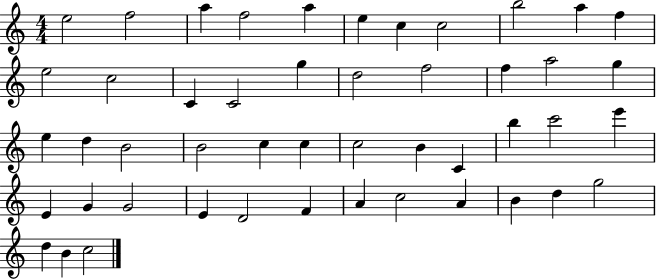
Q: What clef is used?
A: treble